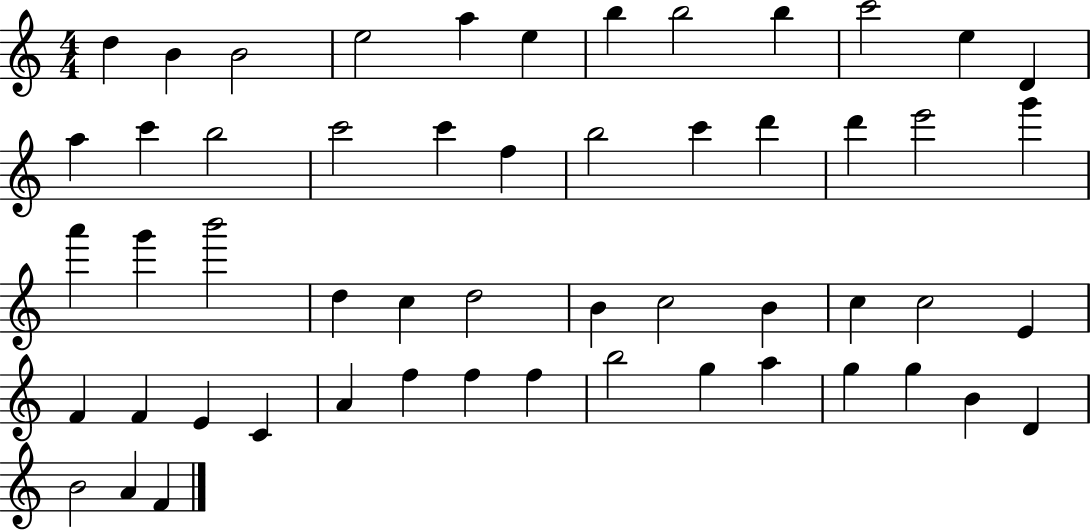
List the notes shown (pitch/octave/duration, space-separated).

D5/q B4/q B4/h E5/h A5/q E5/q B5/q B5/h B5/q C6/h E5/q D4/q A5/q C6/q B5/h C6/h C6/q F5/q B5/h C6/q D6/q D6/q E6/h G6/q A6/q G6/q B6/h D5/q C5/q D5/h B4/q C5/h B4/q C5/q C5/h E4/q F4/q F4/q E4/q C4/q A4/q F5/q F5/q F5/q B5/h G5/q A5/q G5/q G5/q B4/q D4/q B4/h A4/q F4/q